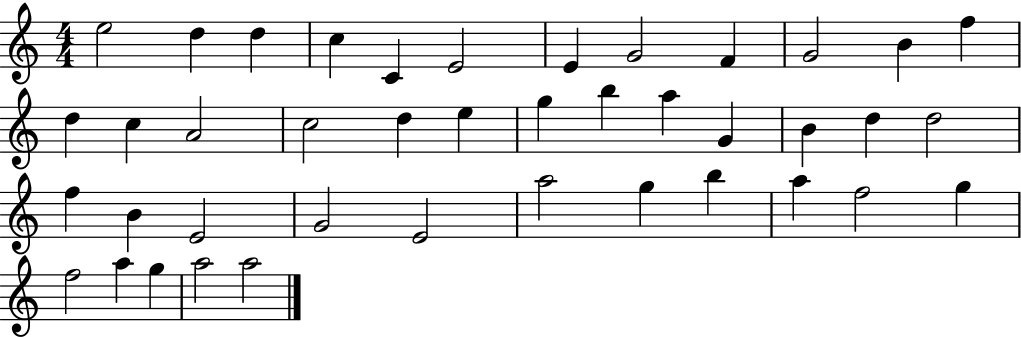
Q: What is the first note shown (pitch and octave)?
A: E5